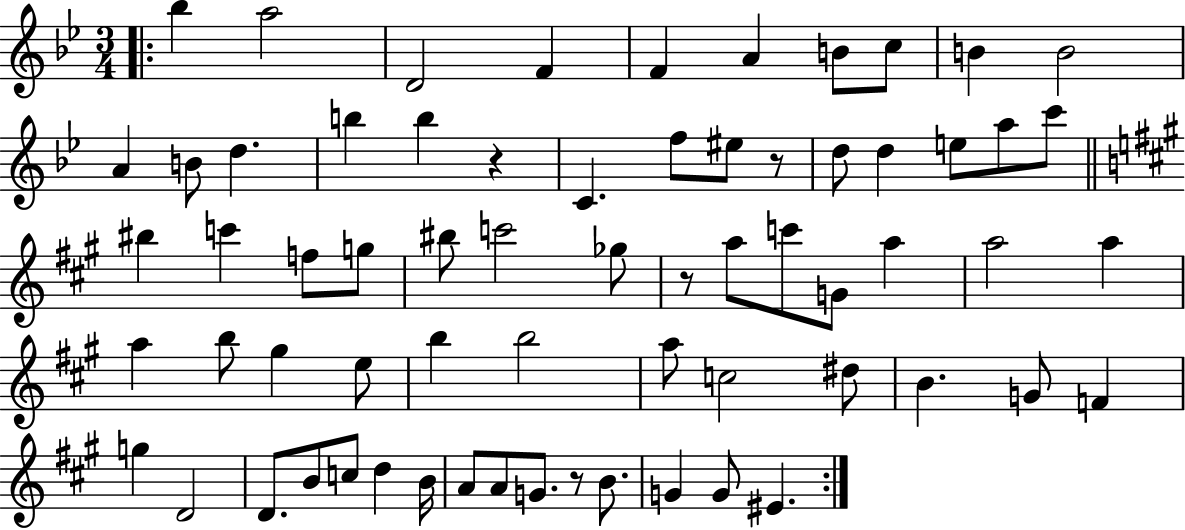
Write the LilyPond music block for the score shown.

{
  \clef treble
  \numericTimeSignature
  \time 3/4
  \key bes \major
  \repeat volta 2 { \bar ".|:" bes''4 a''2 | d'2 f'4 | f'4 a'4 b'8 c''8 | b'4 b'2 | \break a'4 b'8 d''4. | b''4 b''4 r4 | c'4. f''8 eis''8 r8 | d''8 d''4 e''8 a''8 c'''8 | \break \bar "||" \break \key a \major bis''4 c'''4 f''8 g''8 | bis''8 c'''2 ges''8 | r8 a''8 c'''8 g'8 a''4 | a''2 a''4 | \break a''4 b''8 gis''4 e''8 | b''4 b''2 | a''8 c''2 dis''8 | b'4. g'8 f'4 | \break g''4 d'2 | d'8. b'8 c''8 d''4 b'16 | a'8 a'8 g'8. r8 b'8. | g'4 g'8 eis'4. | \break }
}